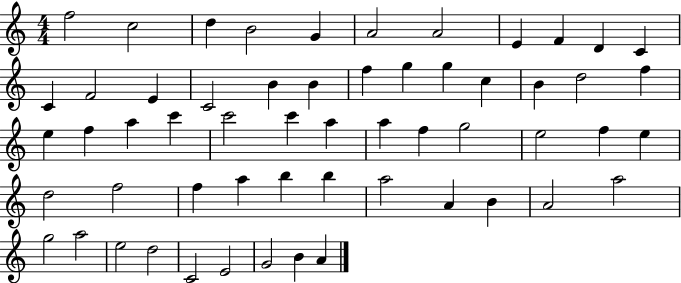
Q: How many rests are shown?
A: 0